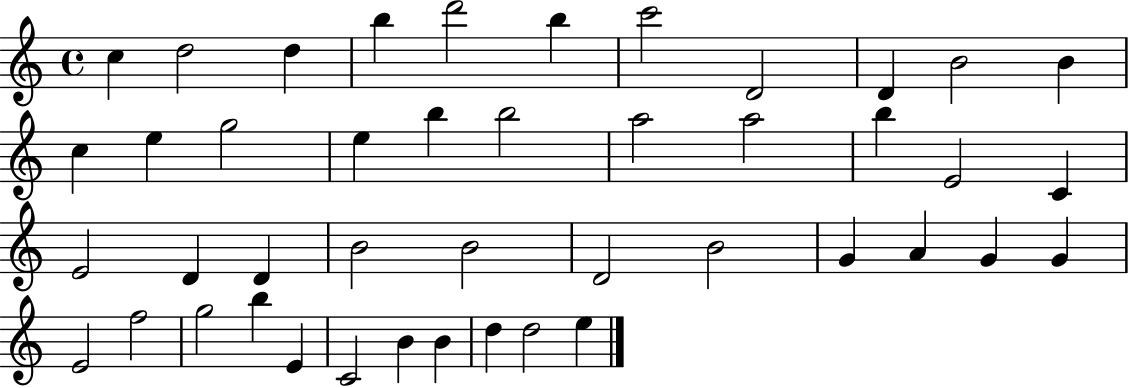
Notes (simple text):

C5/q D5/h D5/q B5/q D6/h B5/q C6/h D4/h D4/q B4/h B4/q C5/q E5/q G5/h E5/q B5/q B5/h A5/h A5/h B5/q E4/h C4/q E4/h D4/q D4/q B4/h B4/h D4/h B4/h G4/q A4/q G4/q G4/q E4/h F5/h G5/h B5/q E4/q C4/h B4/q B4/q D5/q D5/h E5/q